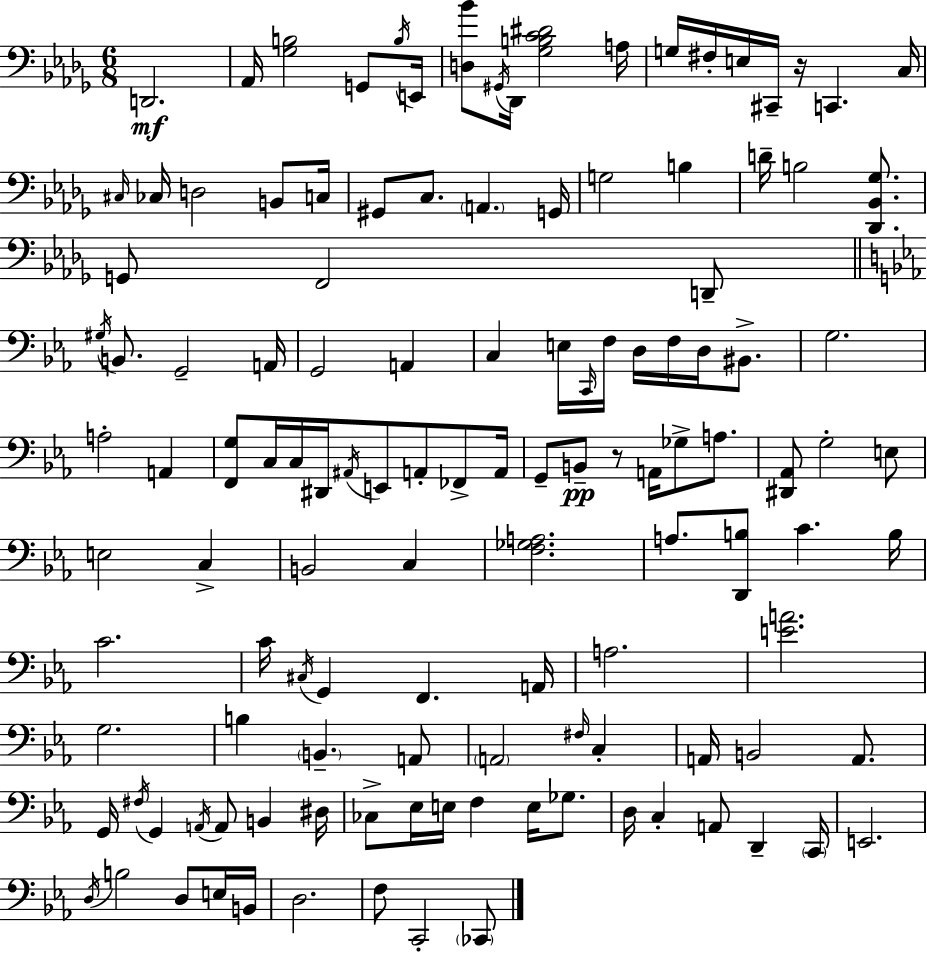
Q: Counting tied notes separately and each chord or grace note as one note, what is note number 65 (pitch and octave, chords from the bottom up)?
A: A3